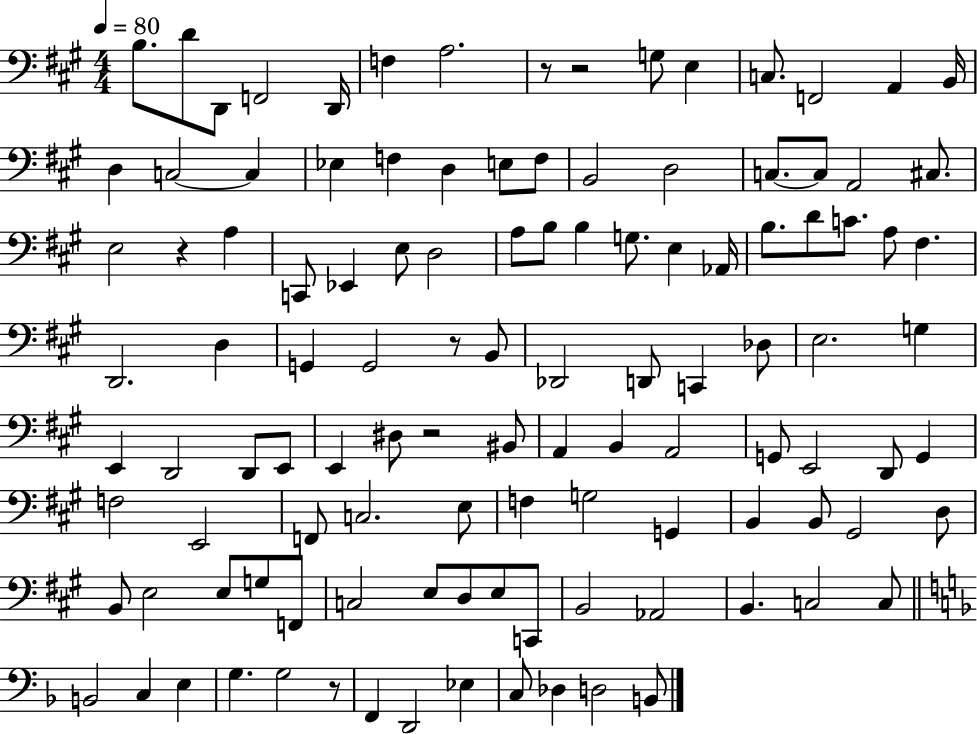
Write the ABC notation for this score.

X:1
T:
M:4/4
L:1/8
Q:1/4=80
K:A clef=bass
B,3/2 D D,, =F,,4 D,,/2 | =F,2 A,6 | z z4 =G, E,2 | =C,3/2 =F,,4 A,,2 B,,/2 |
D,2 =C,4- =C,2 | _E,2 =F,2 D,2 =E, =F, | B,,4 D,4 | =C,3/2- =C, A,,4 ^C,3/2 |
E,4 z2 A,2 | =C,, _E,,2 =E, D,4 | A, B, B,2 =G,3/2 E,2 _A,,/2 | B,3/2 D =C3/2 A, F,3 |
D,,6 D,2 | =G,,2 =G,,4 z B,, | _D,,4 =D,, =C,,2 _D, | E,6 =G,2 |
E,,2 D,,4 D,, E,, | E,,2 ^D, z4 ^B,, | A,,2 B,,2 A,,4 | =G,, E,,4 D,, =G,,2 |
=F,4 E,,4 | =F,, =C,6 E, | =F,2 =G,4 =G,,2 | B,,2 B,, G,,4 D, |
B,, E,4 E, =G, =F,, | =C,4 E, D, E, =C,, | B,,4 _A,,4 | B,,3 =C,4 =C, ||
K:F clef=bass
=B,,4 C,2 E,2 | G,3 G,4 z | F,,2 D,,4 _E,2 | C, _D,2 =D,4 =B,, |]